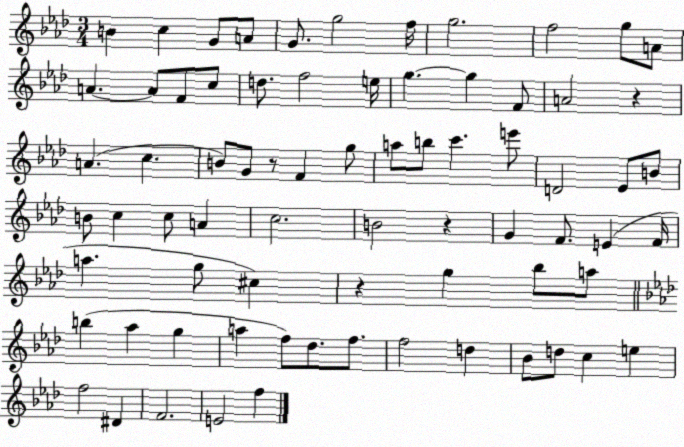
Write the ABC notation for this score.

X:1
T:
M:3/4
L:1/8
K:Ab
=B2 c2 G =A | G3/2 g4 f/2 | g6 | f4 g =A |
=A3- =A F c | =d3/2 f4 =e/2 | g3- g2 F | =A4 z2 |
(=A3 c3 | =B) G z F2 g | =a =b c'3 =e' | =D4 E =B |
=B c2 c =A2 | c6 | =B4 z2 | G2 F3/2 (=E2 F/2 |
=a3 g ^c2) | z2 g2 b =a ||
K:Fm
(=b2 a2 g2 | =a2 f) d3/2 f3/2 | f4 =d2 | B =d c2 =e2 |
f4 ^D2 | F6 | =E4 f2 |]